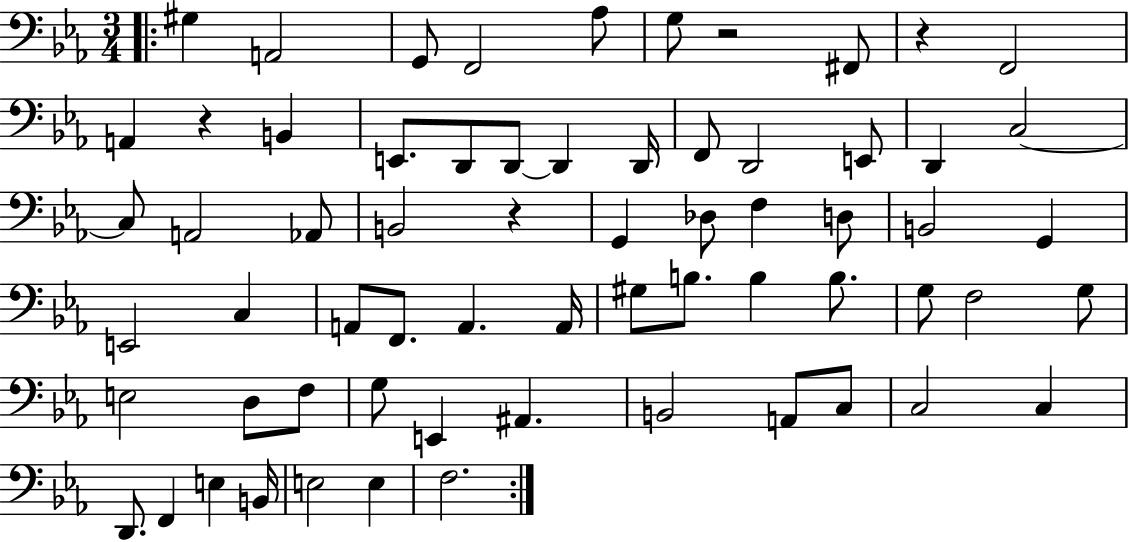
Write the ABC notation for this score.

X:1
T:
M:3/4
L:1/8
K:Eb clef=bass
|: ^G,2 =A,,4 | G,, F,,4 A, | G, z4 ^F,, | z2 F,,4 |
=A,,2 z2 =B,,2 | =E,,3/2 D,, D,,- D,,2 D,,/2 | F,, D,,4 =E,, | D,,2 C,4- |
C, =A,,4 _A,, | =B,,4 z2 | G,,2 _D, F,2 =D, | =B,,4 G,,2 |
=E,,4 C,2 | =A,, F,,3/2 =A,,3 =A,,/2 | ^G, =B,3/2 =B,2 =B,3/2 | G, F,4 G, |
=E,4 D, F, | G, =E,,2 ^A,,3 | =B,,4 =A,, C, | C,4 C,2 |
D,,3/2 F,,2 =E,2 =B,,/2 | =E,4 =E,2 | F,6 :|